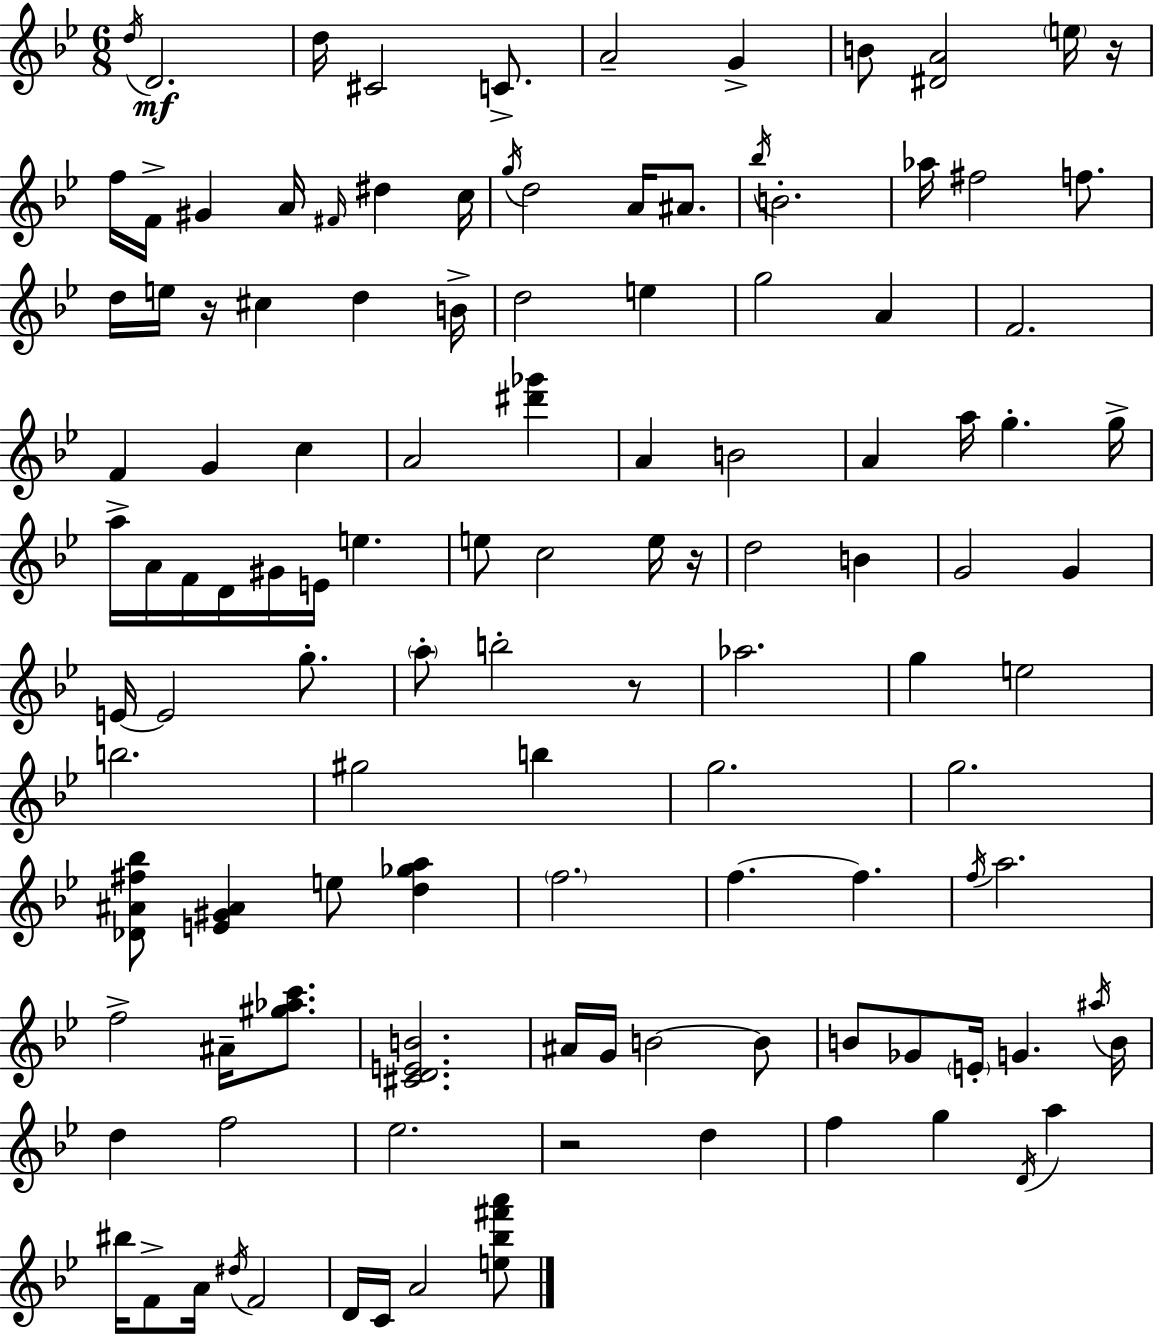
{D5/s} D4/h. D5/s C#4/h C4/e. A4/h G4/q B4/e [D#4,A4]/h E5/s R/s F5/s F4/s G#4/q A4/s {F#4/s} D#5/q C5/s {G5/s} D5/h A4/s A#4/e. {Bb5/s} B4/h. Ab5/s F#5/h F5/e. D5/s E5/s R/s C#5/q D5/q B4/s D5/h E5/q G5/h A4/q F4/h. F4/q G4/q C5/q A4/h [D#6,Gb6]/q A4/q B4/h A4/q A5/s G5/q. G5/s A5/s A4/s F4/s D4/s G#4/s E4/s E5/q. E5/e C5/h E5/s R/s D5/h B4/q G4/h G4/q E4/s E4/h G5/e. A5/e B5/h R/e Ab5/h. G5/q E5/h B5/h. G#5/h B5/q G5/h. G5/h. [Db4,A#4,F#5,Bb5]/e [E4,G#4,A#4]/q E5/e [D5,Gb5,A5]/q F5/h. F5/q. F5/q. {F5/s} A5/h. F5/h A#4/s [G#5,Ab5,C6]/e. [C#4,D4,E4,B4]/h. A#4/s G4/s B4/h B4/e B4/e Gb4/e E4/s G4/q. {A#5/s} B4/s D5/q F5/h Eb5/h. R/h D5/q F5/q G5/q {D4/s} A5/q B#5/s F4/e A4/s {D#5/s} F4/h D4/s C4/s A4/h [E5,Bb5,F#6,A6]/e